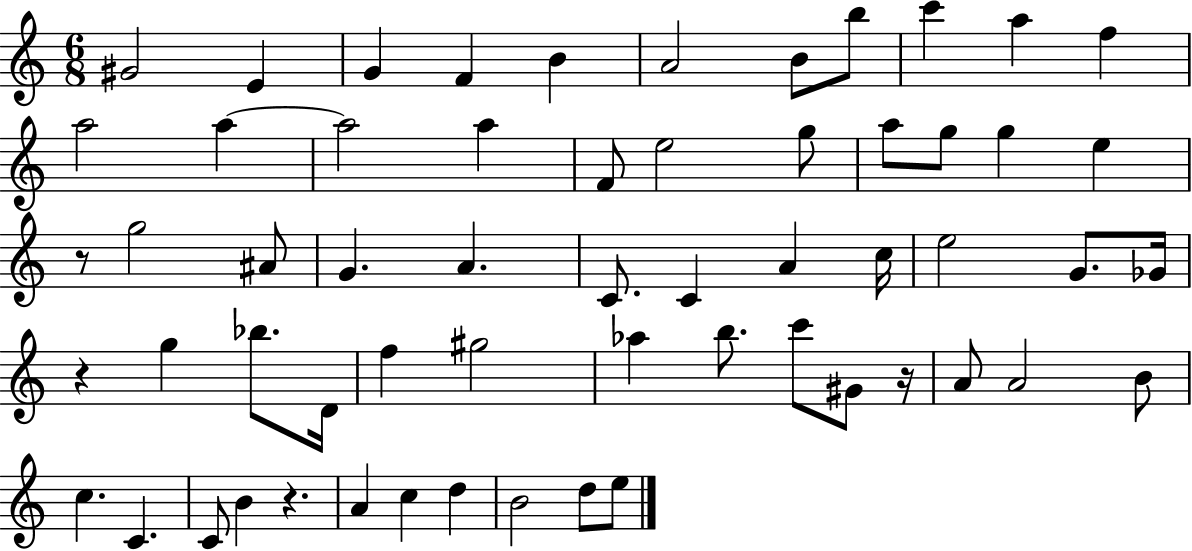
X:1
T:
M:6/8
L:1/8
K:C
^G4 E2 | G2 F2 B2 | A4 B b | c'2 a2 f2 |
a4 a2- | a4 a2 | F e4 g | a g g2 e2 |
z g4 ^A | G3 A3 | C3/2 C2 A2 c/2 | e4 G3/2 _G/2 |
z2 g2 _b3/2 D/2 | f2 ^g4 | _a2 b3/2 c' ^G z/2 | A A4 B |
c3 C3 | C B2 z3 | A2 c2 d2 | B4 d e |]